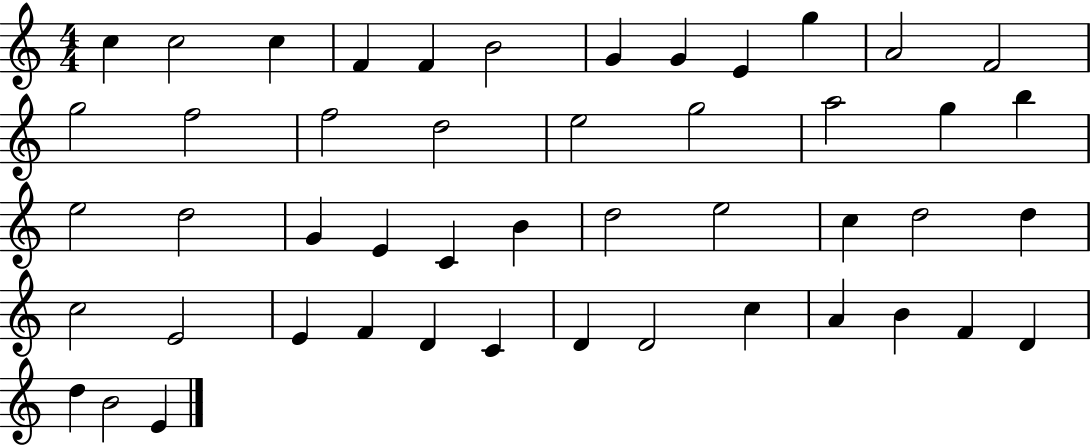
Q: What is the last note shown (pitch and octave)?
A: E4